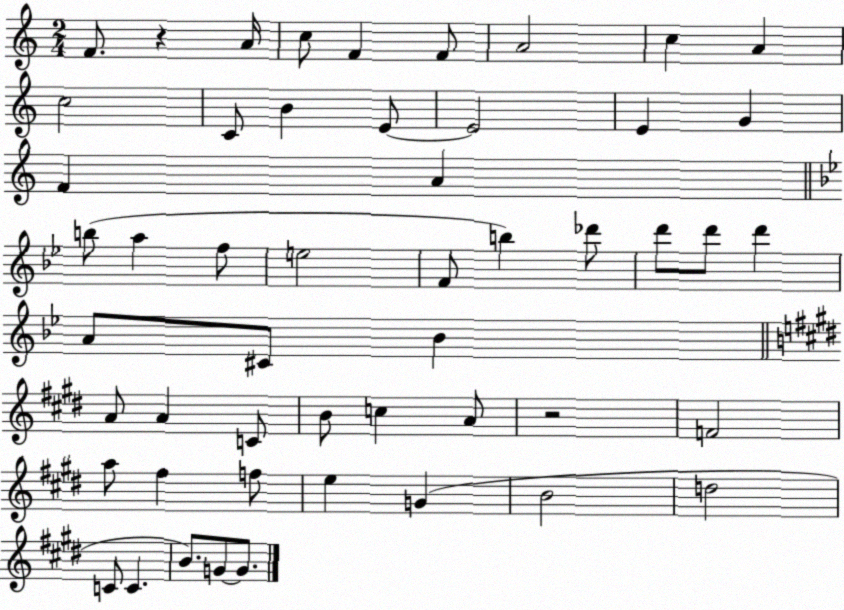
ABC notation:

X:1
T:
M:2/4
L:1/8
K:C
F3/2 z2 A/2 | c F2 F | A4 | c2 A2 |
c4 | C B2 E- | E4 | E2 G2 |
F2 A2 ||
K:Gm
(=b a2 f | =e4 | F =b2) _d' | d' d' d'2 |
A ^C B2 ||
K:E
A A2 =C | B =c2 A | z4 | =F4 |
a f2 =f | e2 (=G2 | B4 | =d4 |
=C =C3 | B3/2) =G- =G3/2 |]